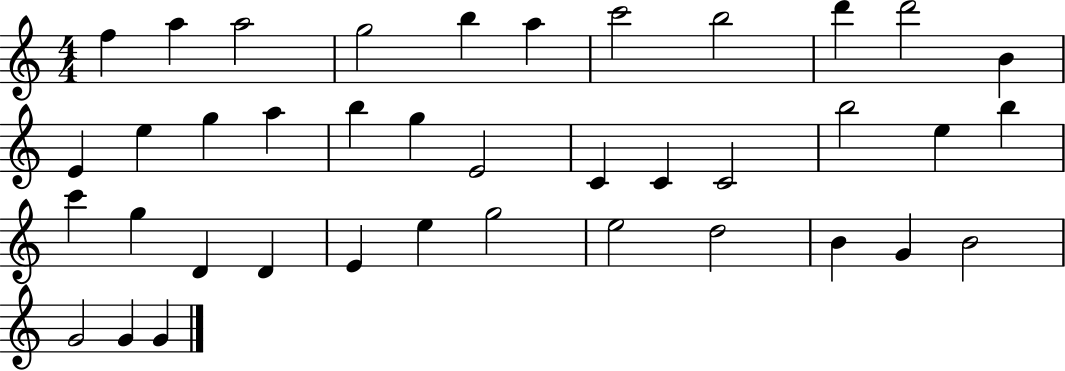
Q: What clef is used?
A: treble